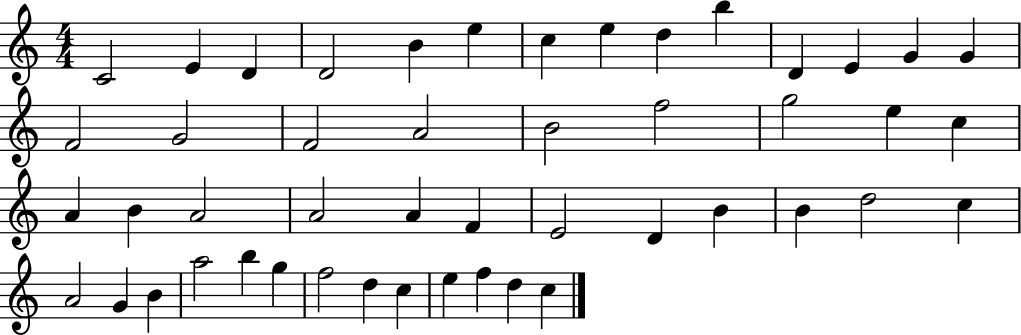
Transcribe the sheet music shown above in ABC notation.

X:1
T:
M:4/4
L:1/8
K:C
C4 E2 D2 | D4 B2 e2 | c2 e2 d2 b2 | D2 E2 G2 G2 |
F4 G4 | F4 A4 | B4 f4 | g4 e2 c2 |
A2 B2 A4 | A4 A2 F2 | E4 D2 B2 | B2 d4 c2 |
A4 G2 B2 | a4 b2 g2 | f4 d2 c2 | e2 f2 d2 c2 |]